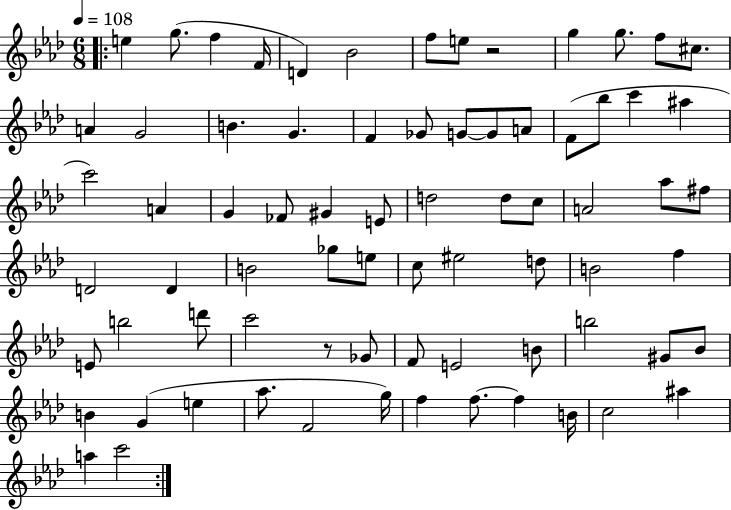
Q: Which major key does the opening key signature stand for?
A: Ab major